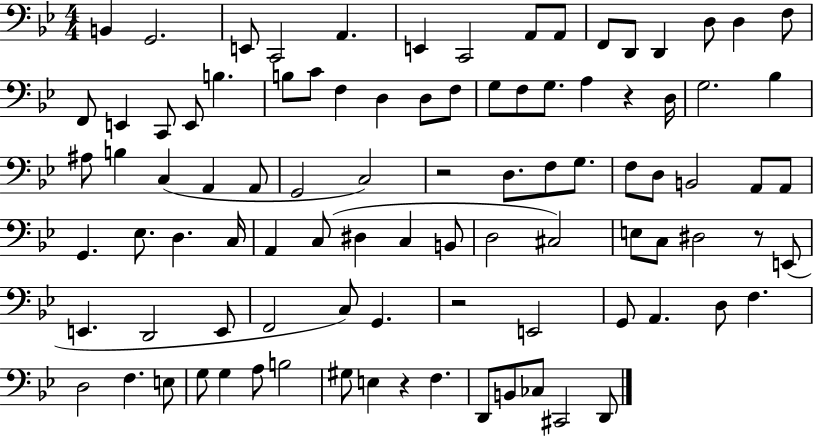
{
  \clef bass
  \numericTimeSignature
  \time 4/4
  \key bes \major
  b,4 g,2. | e,8 c,2 a,4. | e,4 c,2 a,8 a,8 | f,8 d,8 d,4 d8 d4 f8 | \break f,8 e,4 c,8 e,8 b4. | b8 c'8 f4 d4 d8 f8 | g8 f8 g8. a4 r4 d16 | g2. bes4 | \break ais8 b4 c4( a,4 a,8 | g,2 c2) | r2 d8. f8 g8. | f8 d8 b,2 a,8 a,8 | \break g,4. ees8. d4. c16 | a,4 c8( dis4 c4 b,8 | d2 cis2) | e8 c8 dis2 r8 e,8( | \break e,4. d,2 e,8 | f,2 c8) g,4. | r2 e,2 | g,8 a,4. d8 f4. | \break d2 f4. e8 | g8 g4 a8 b2 | gis8 e4 r4 f4. | d,8 b,8 ces8 cis,2 d,8 | \break \bar "|."
}